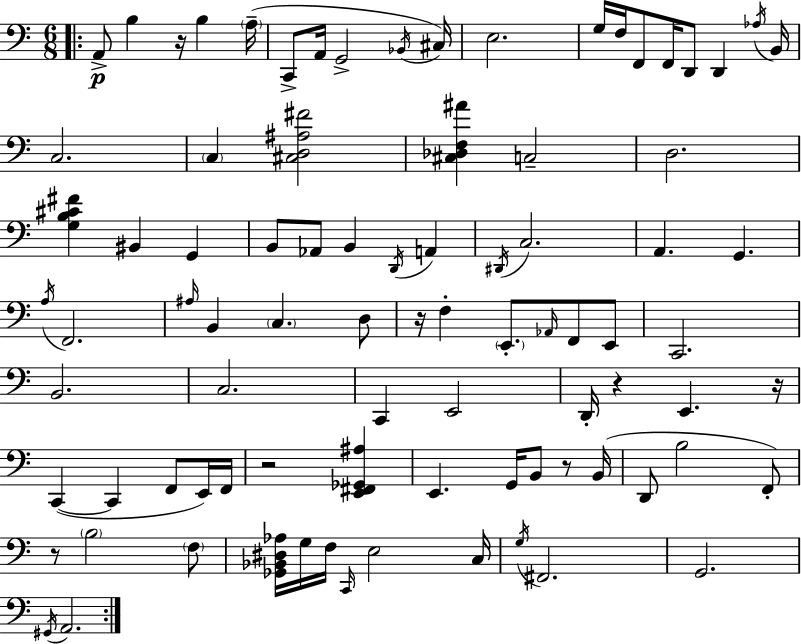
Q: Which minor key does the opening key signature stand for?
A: A minor